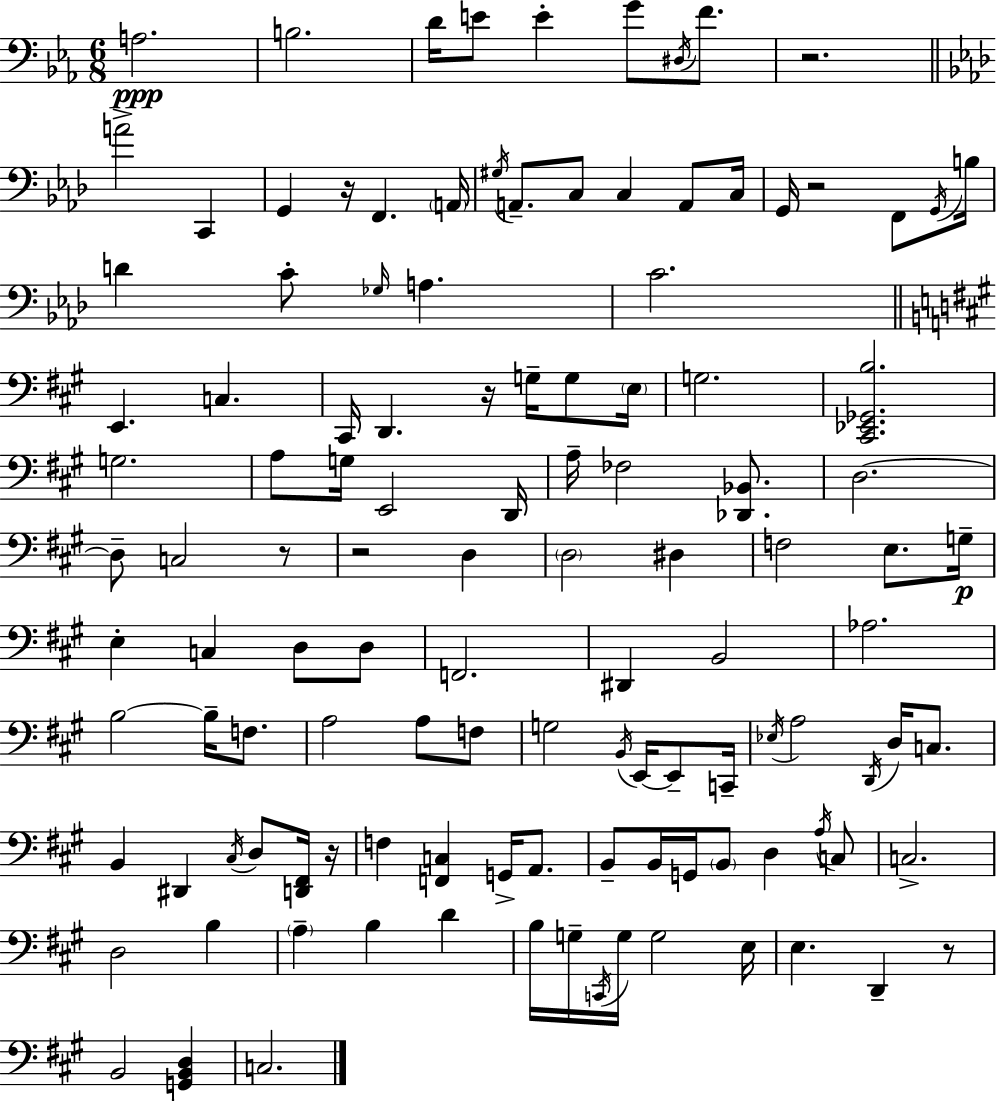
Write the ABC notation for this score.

X:1
T:
M:6/8
L:1/8
K:Eb clef=bass
!ppp!=A,6 | =B,6 | D/2 =E .=E2 G {/^D,/2} F3/2 | z6 ||
K:Fm clef=bass
!accent!=A4 C,,2 | G,,2 z/2 F,,3 =A,,/2 | {/^G,/2} !tenuto!=A,,3/2 C, C,2 =A,, C,/2 | G,,/2 z4 F,, {/G,,/2} =B,/2 |
=D2 .C {_G,/2} =A,3 | C6 ||
K:A clef=bass
E,,3 =C,3 | C,,/2 D,,3 z/2 !tenuto!=G,/2 =G, E,/2 | =G,6 | [C,,_E,,_G,,B,]6 |
=G,6 | A, =G,/2 E,,4 D,,/2 | !tenuto!A,/2 _F,4 [_D,,_B,,]3/2 | D,6- |
!tenuto!D, =C,4 z | z4 D,2 | D,4 ^D,2 | =F,4 E,3/2 !p!!tenuto!=G,/2 |
.E,2 =C,2 D, D, | =F,,6 | ^D,,2 B,,4 | _A,6 |
B,4- !tenuto!B,/2 =F,3/2 | A,4 A, =F, | =G,4 {/B,,/2} E,,/2- !tenuto!E,, !tenuto!=C,,/2 | {/_E,/2} A,4 {/D,,/2} D,/2 =C,3/2 |
B,,2 ^D,,2 {/C,/2} =D, [=D,,F,,]/2 z/2 | =F,2 [=F,,=C,]2 !accent!=G,,/2 A,,3/2 | !tenuto!B,, B,,/2 =G,,/2 B,, D,2 {/A,/2} =C, | !accent!=C,6 |
D,4 B,2 | !tenuto!A,2 B,2 D2 | B,/2 !tenuto!=G,/2 {/=C,,/2} =G,/2 =G,4 E,/2 | E,3 !tenuto!D,,2 z |
B,,4 [=G,,B,,D,]2 | =C,6 |]